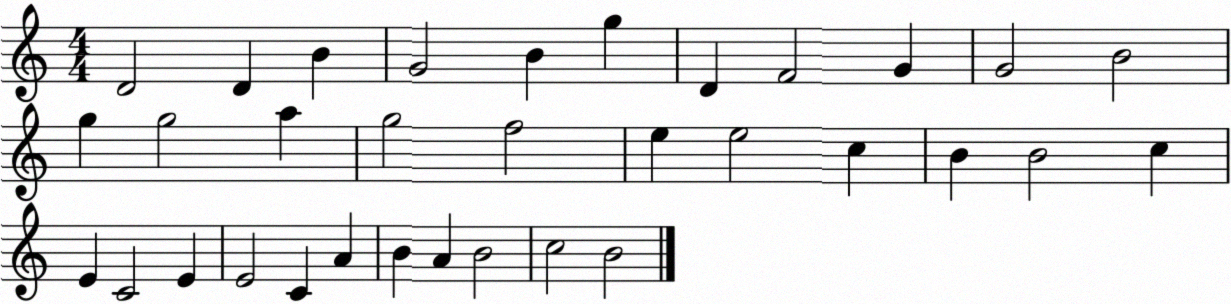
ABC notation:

X:1
T:
M:4/4
L:1/8
K:C
D4 D2 B2 | G4 B2 g2 | D2 F4 G2 | G4 B4 |
g2 g4 a2 | g4 f4 | e2 e4 c2 | B2 B4 c2 |
E2 C4 E2 | E4 C2 A2 | B2 A2 B4 | c4 B4 |]